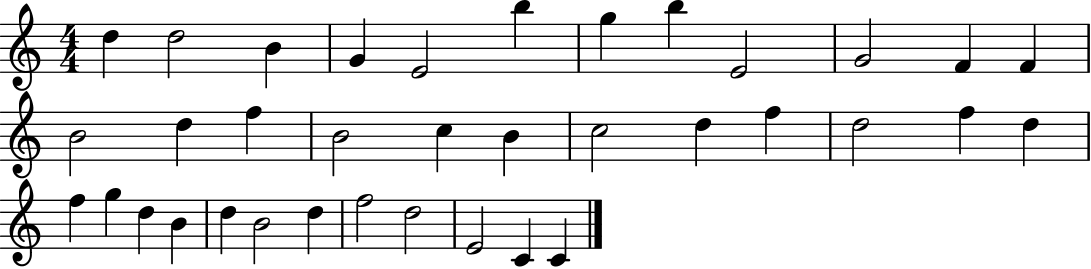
X:1
T:
M:4/4
L:1/8
K:C
d2 d4 B2 | G2 E4 b2 | g2 b2 E4 | G4 F2 F2 |
B4 d2 f2 | B4 c2 B2 | c4 d2 f2 | d4 f2 d2 |
f2 g2 d2 B2 | d2 B4 d2 | f4 d4 | E4 C2 C2 |]